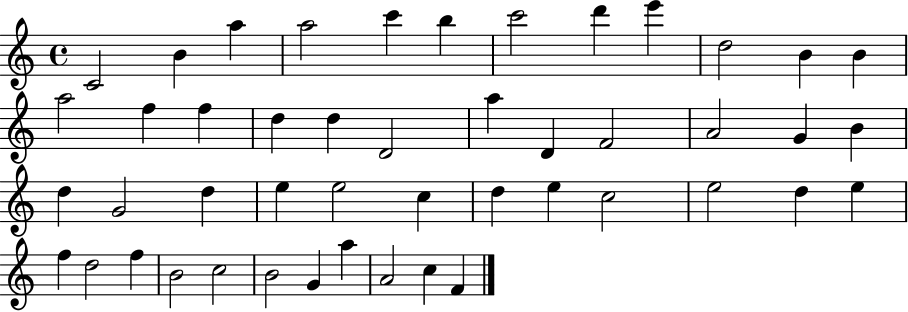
X:1
T:
M:C
L:1/8
K:C
C4 B2 a2 | a4 c'2 b2 | c'4 d'2 e'2 | d4 B2 B2 |
a4 f2 f2 | d2 d2 D4 | a2 D2 F4 | A4 G2 B2 |
d2 G4 d2 | e2 e4 c2 | d2 e2 c4 | e4 d2 e2 |
f2 d4 f2 | B4 c4 | B4 G2 a2 | A4 c2 F2 |]